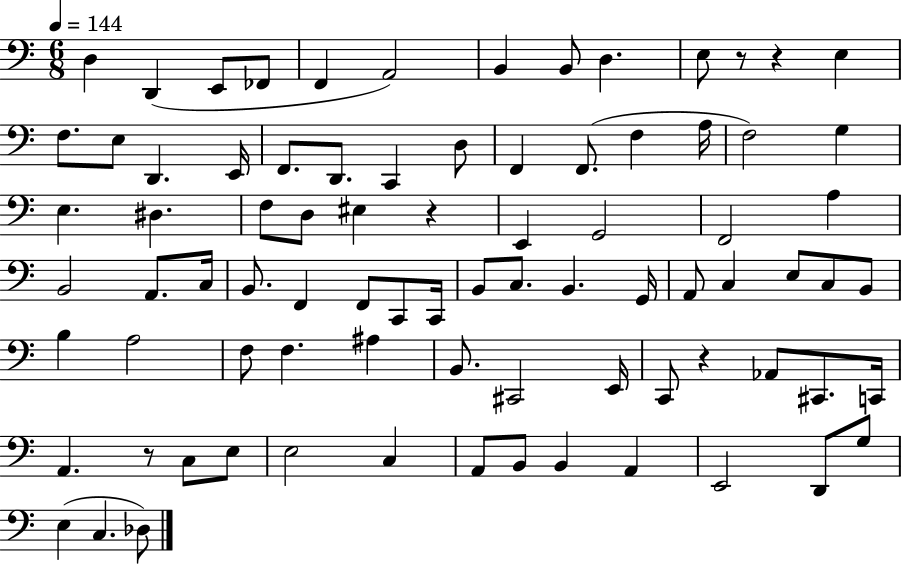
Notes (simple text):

D3/q D2/q E2/e Fb2/e F2/q A2/h B2/q B2/e D3/q. E3/e R/e R/q E3/q F3/e. E3/e D2/q. E2/s F2/e. D2/e. C2/q D3/e F2/q F2/e. F3/q A3/s F3/h G3/q E3/q. D#3/q. F3/e D3/e E#3/q R/q E2/q G2/h F2/h A3/q B2/h A2/e. C3/s B2/e. F2/q F2/e C2/e C2/s B2/e C3/e. B2/q. G2/s A2/e C3/q E3/e C3/e B2/e B3/q A3/h F3/e F3/q. A#3/q B2/e. C#2/h E2/s C2/e R/q Ab2/e C#2/e. C2/s A2/q. R/e C3/e E3/e E3/h C3/q A2/e B2/e B2/q A2/q E2/h D2/e G3/e E3/q C3/q. Db3/e